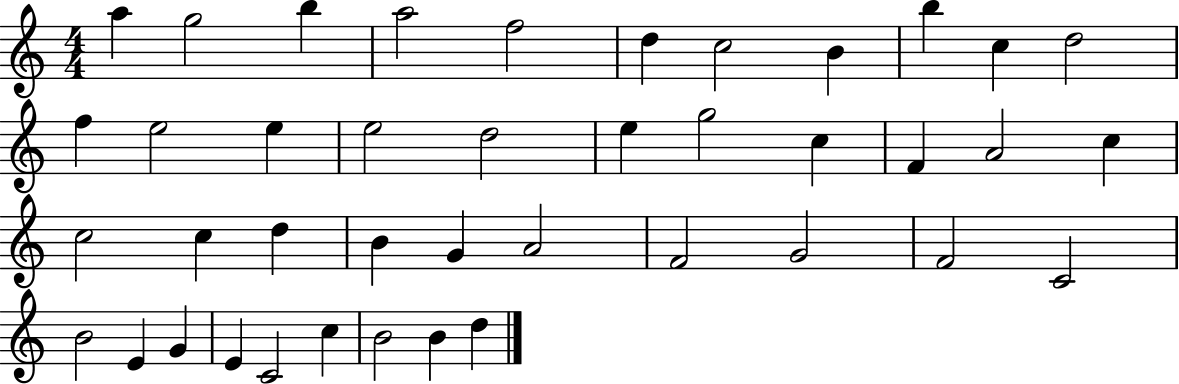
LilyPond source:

{
  \clef treble
  \numericTimeSignature
  \time 4/4
  \key c \major
  a''4 g''2 b''4 | a''2 f''2 | d''4 c''2 b'4 | b''4 c''4 d''2 | \break f''4 e''2 e''4 | e''2 d''2 | e''4 g''2 c''4 | f'4 a'2 c''4 | \break c''2 c''4 d''4 | b'4 g'4 a'2 | f'2 g'2 | f'2 c'2 | \break b'2 e'4 g'4 | e'4 c'2 c''4 | b'2 b'4 d''4 | \bar "|."
}